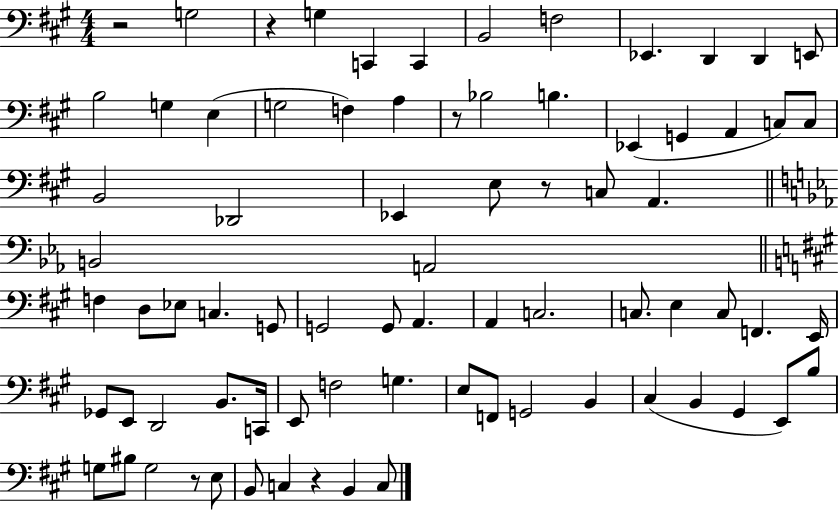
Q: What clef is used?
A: bass